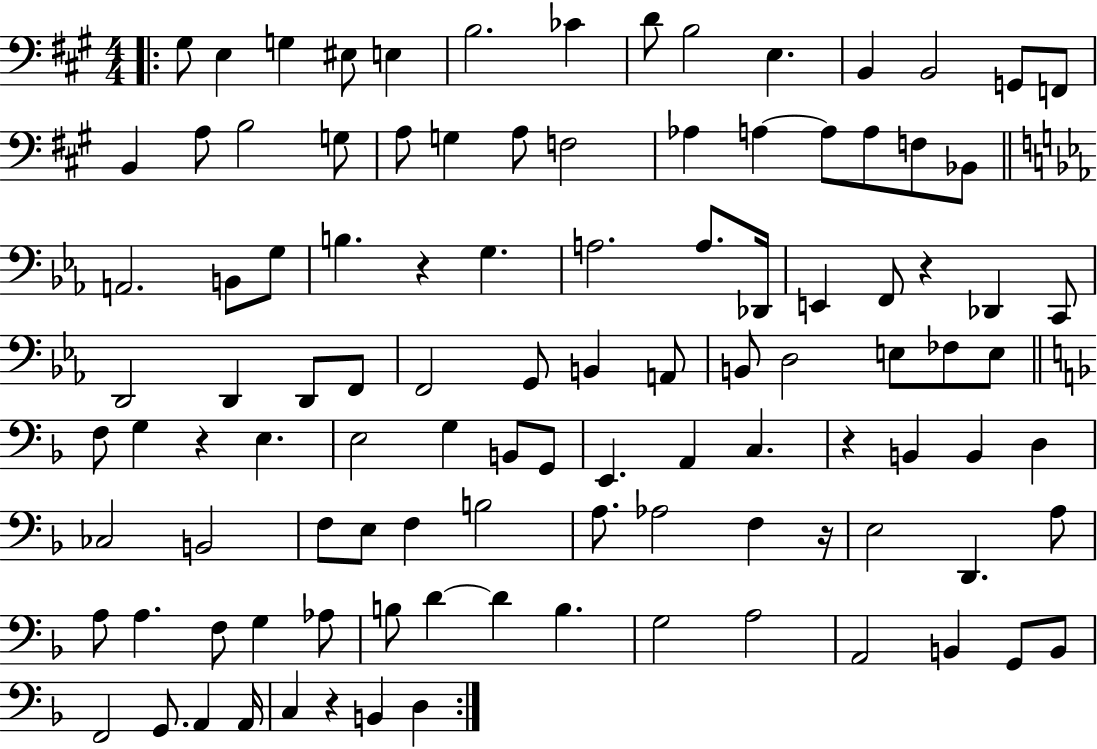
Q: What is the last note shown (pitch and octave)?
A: D3